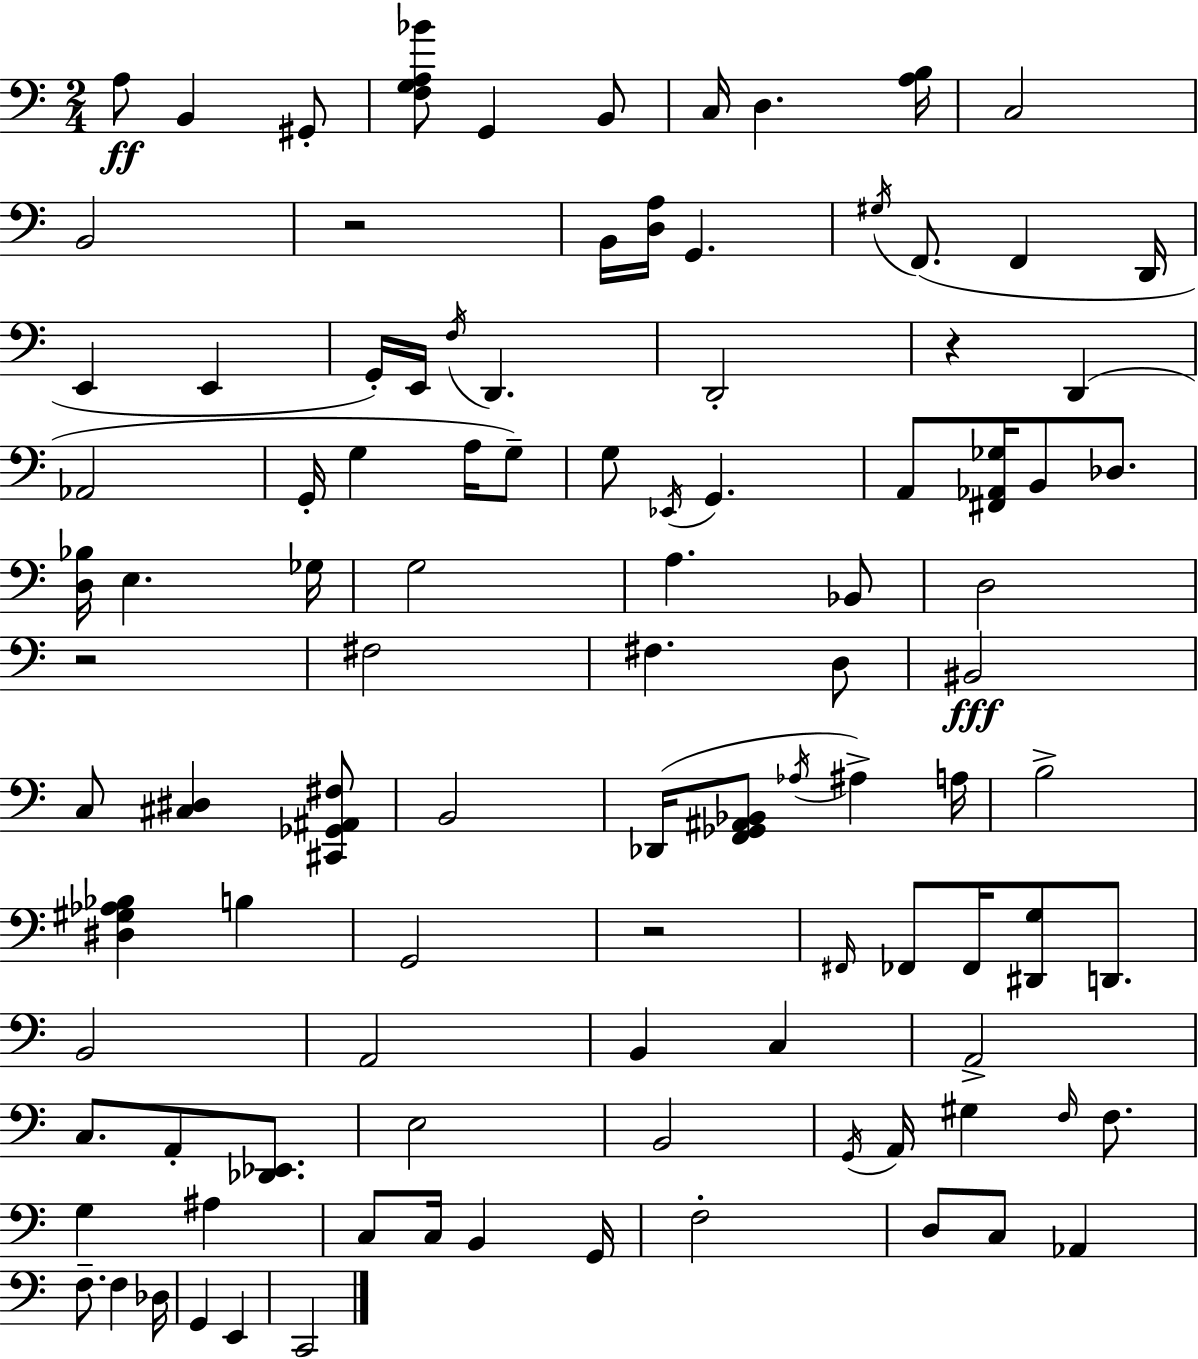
X:1
T:
M:2/4
L:1/8
K:C clef=bass
!ff!A, B,,2 .^G,, | [F,G,A,_B] G,,2 =B,, | C,/2 D,3 [A,B,]/2 | C,4 |
B,,4 | z4 | B,,/2 [D,A,]/2 G,,3 | {/^G,/2} (F,,3/2 F,,2 D,,/2 |
E,,2 E,,2 | .G,,/2) E,,/2 {/F,/2} D,,3 | .D,,4 | z2 (D,,2 |
_A,,4 | .G,,/2 G,2 A,/2 !tenuto!G,) | G, {/_E,,/2} G,,3 | A,, [^F,,_A,,_G,]/2 B,, _D,3/2 |
[D,_B,]/2 E,3 _G,/2 | G,4 | A,3 _B,, | D,4 |
z4 | ^F,4 | ^F,3 D, | !fff!^B,,4 |
C, [^C,^D,]2 [^C,,_G,,^A,,^F,] | B,,4 | (_D,,/2 [F,,_G,,^A,,_B,,] {/_A,/2} !accent!^A,2) =A,/2 | !accent!B,4 |
[^D,^G,_A,_B,]2 =B,2 | G,,4 | z4 | {^F,,/2} _F,, _F,,/2 [^D,,G,] =D,,3/2 |
B,,4 | A,,4 | B,,2 C,2 | !accent!A,,4 |
C,3/2 .A,, [_D,,_E,,]3/2 | E,4 | B,,4 | {/G,,/2} A,,/2 ^G,2 {F,/2} F,3/2 |
G,2 ^A,2 | C, C,/2 B,,2 G,,/2 | .F,4 | D, C, _A,,2 |
!tenuto!F,3/2 F,2 _D,/2 | G,,2 E,,2 | C,,4 |]